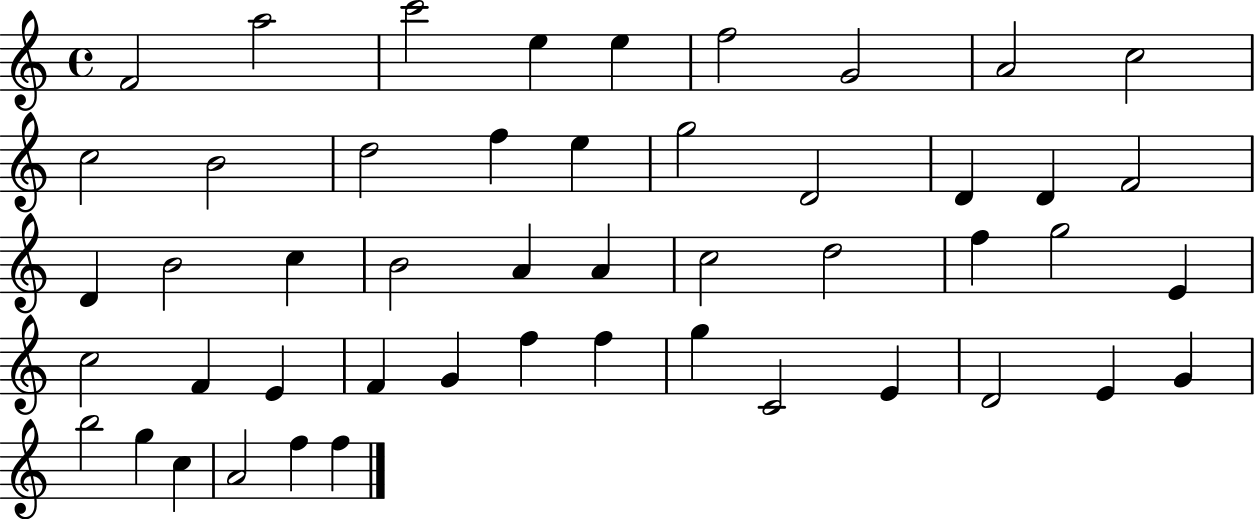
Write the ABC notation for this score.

X:1
T:
M:C
L:1/8
K:C
F4 a4 | c'4 e2 e2 | f4 G4 | A4 c4 |
c4 B4 | d4 f2 e2 | g4 D4 | D2 D2 F4 |
D2 B4 c2 | B4 A2 A2 | c4 d4 | f2 g4 E2 |
c4 F2 E2 | F2 G2 f2 f2 | g2 C4 E2 | D4 E2 G2 |
b4 g2 c2 | A4 f2 f2 |]